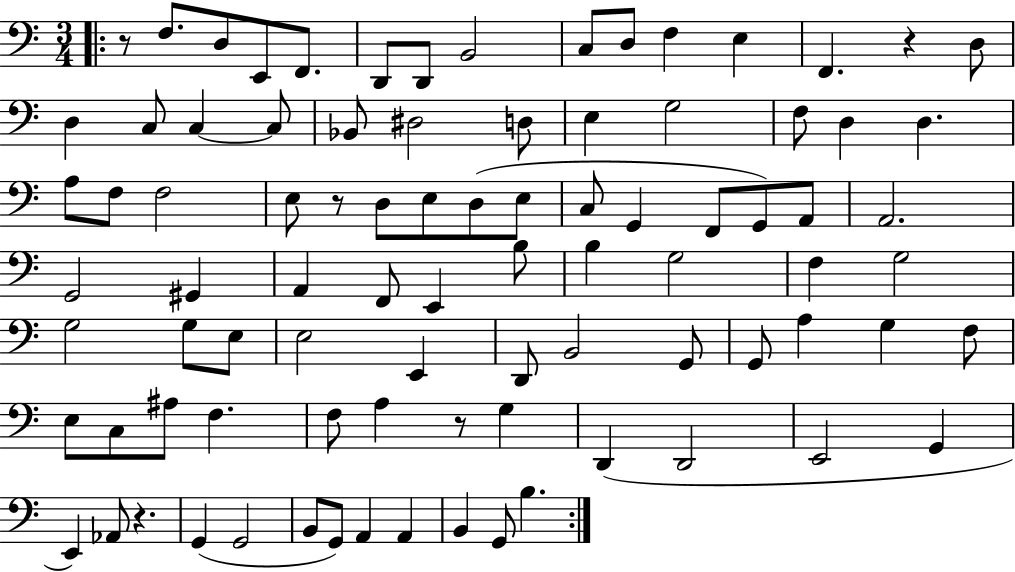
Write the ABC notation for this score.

X:1
T:
M:3/4
L:1/8
K:C clef=bass
|: z F,3/2 D, E,, F,,3/2 | D,, D,, B,,4 | C, D, F,2 E,2 | F,,3 z2 D, |
D,2 C, C,2- C, | _B,, ^D,4 =D, | E,2 G,4 | F, D,2 D,3 |
A, F, F,4 | E, z D, E, (D, E, | C, G,,2 F,, G,,) A,, | A,,6 |
G,,4 ^G,,2 | A,,2 F,, E,,2 B, | B,2 G,4 | F,2 G,4 |
G,4 G, E, | E,4 E,,2 | D,, B,,4 G,, | G,, A,2 G,2 F, |
E, C, ^A, F,3 | F, A,2 z G,2 | (D,,2 D,,4 | E,,4 G,,2 |
E,,2) _A,, z3 | (G,,2 G,,4 | B,, G,,) A,,2 A,,2 | B,,2 G,, B,3 :|